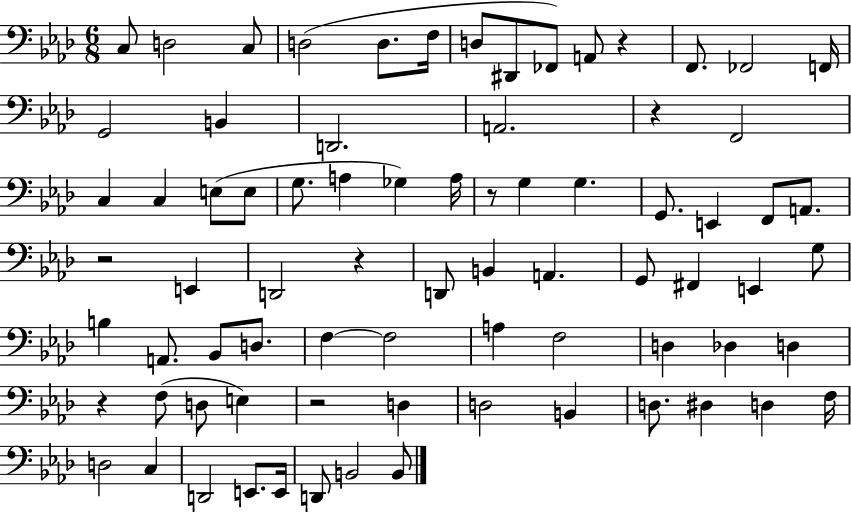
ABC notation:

X:1
T:
M:6/8
L:1/8
K:Ab clef=bass
C, =D,4 C, | (=D,4 =D,3/2 F,/2 | =D, ^D,, _F,,) =A,, z2 | F,,3/2 _F,,4 =F,,/2 |
G,,4 =B,,2 | =D,,6 | =A,,6 | z2 F,,4 |
C,2 C,2 (=E, =E, | G,3/2 =A,2 _G,2) =A,/2 | z G,2 G,3 | G,,3/2 =E,,2 F,, =A,,3/2 |
z4 =E,,2 | =D,,4 z2 | =D,, =B,,2 =A,,3 | G,, ^F,,2 =E,,2 G, |
=B,2 =A,,3/2 _B,, =D,3/2 | F,2- F,4 | =A,2 F,4 | =D,2 _D,2 =D,2 |
z2 (F, =D, =E,2) | z4 =D,2 | =D,4 =B,,2 | =D,3/2 ^D,2 =D,2 F,/2 |
=D,4 C,2 | =D,,4 =E,,3/2 =E,,/2 | =D,, =B,,4 =B,, |]